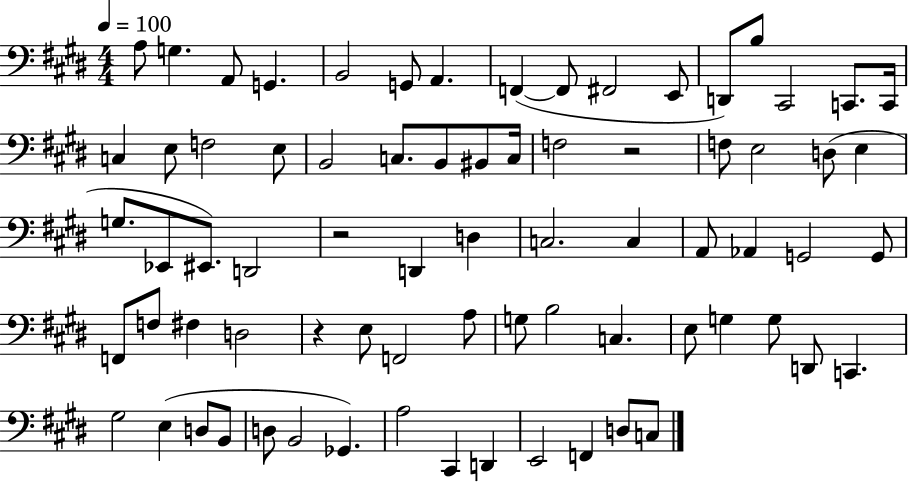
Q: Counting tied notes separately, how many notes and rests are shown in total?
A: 74